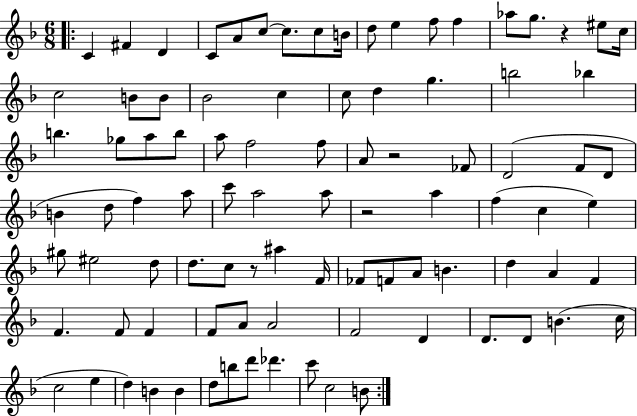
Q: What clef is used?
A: treble